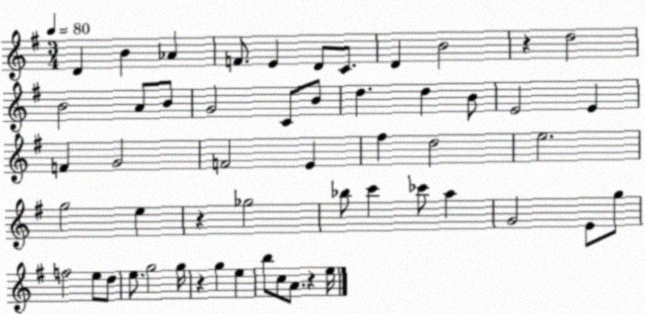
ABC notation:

X:1
T:
M:3/4
L:1/8
Q:1/4=80
K:G
D2 B2 _A2 | =F3/2 E2 D C3/2 | D2 B4 | z2 d4 |
B4 A B | G4 C B | d3 d2 B | E4 E2 |
=F2 G4 | =F4 E2 | f2 d4 | e6 |
g4 e2 | z2 _g4 | _b c'2 _c' a2 | G4 E g |
=f4 e d | e3/2 g4 g/2 | z2 g2 e2 | b c A3/2 z2 e/2 |]